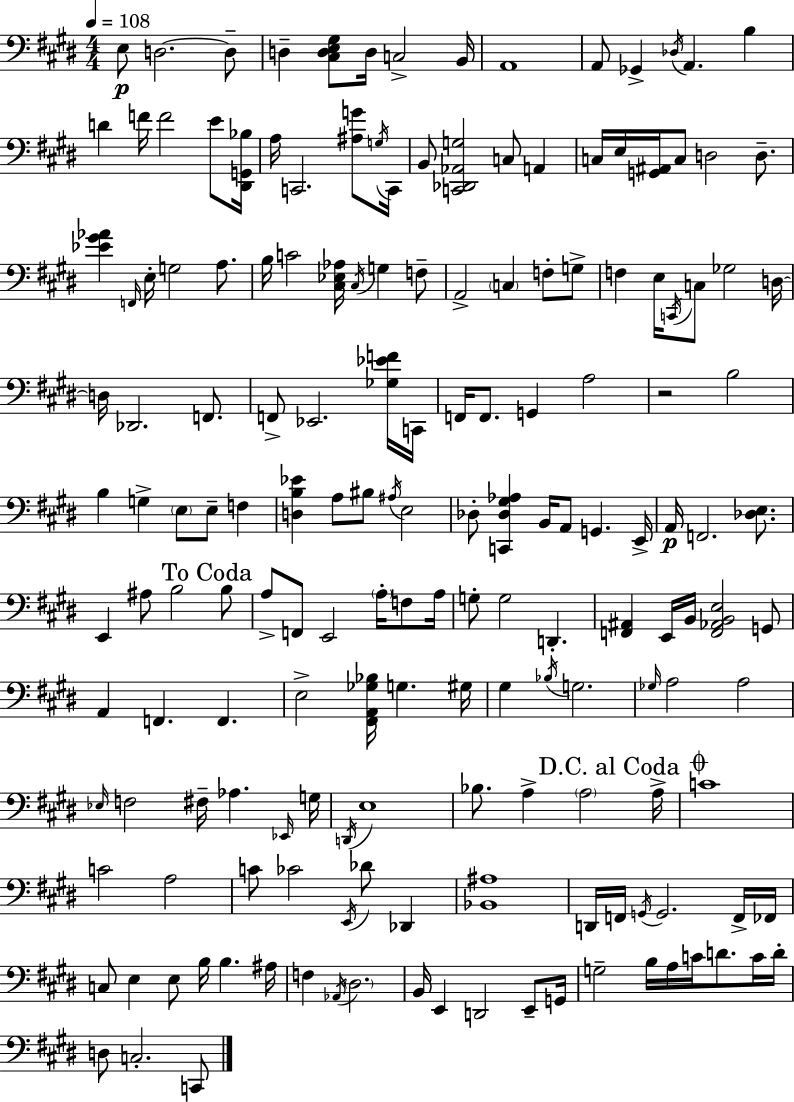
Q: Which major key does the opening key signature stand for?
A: E major